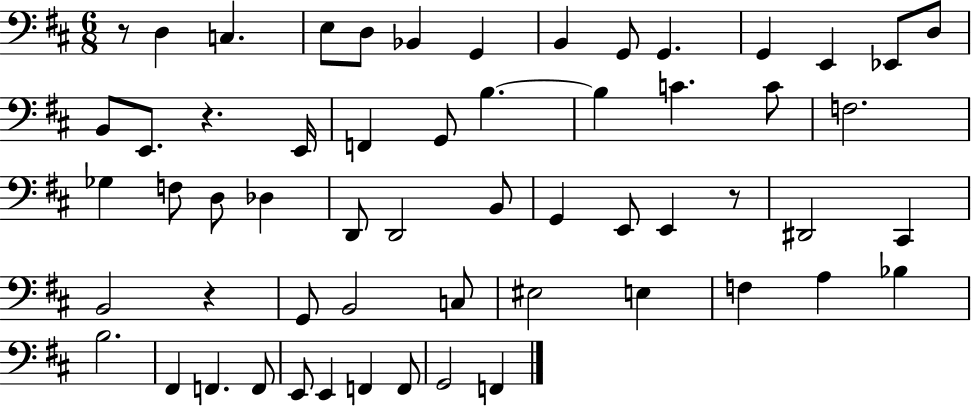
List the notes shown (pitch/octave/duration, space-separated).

R/e D3/q C3/q. E3/e D3/e Bb2/q G2/q B2/q G2/e G2/q. G2/q E2/q Eb2/e D3/e B2/e E2/e. R/q. E2/s F2/q G2/e B3/q. B3/q C4/q. C4/e F3/h. Gb3/q F3/e D3/e Db3/q D2/e D2/h B2/e G2/q E2/e E2/q R/e D#2/h C#2/q B2/h R/q G2/e B2/h C3/e E#3/h E3/q F3/q A3/q Bb3/q B3/h. F#2/q F2/q. F2/e E2/e E2/q F2/q F2/e G2/h F2/q